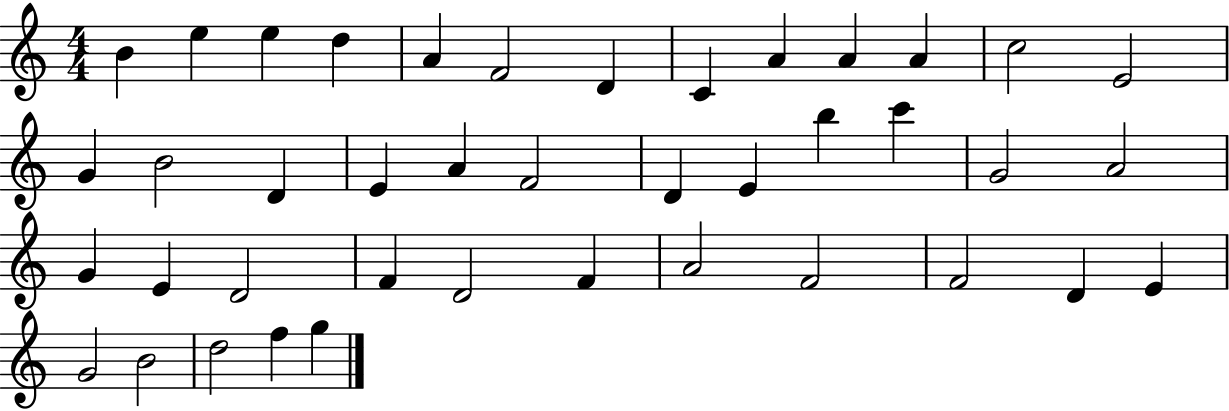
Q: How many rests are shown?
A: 0